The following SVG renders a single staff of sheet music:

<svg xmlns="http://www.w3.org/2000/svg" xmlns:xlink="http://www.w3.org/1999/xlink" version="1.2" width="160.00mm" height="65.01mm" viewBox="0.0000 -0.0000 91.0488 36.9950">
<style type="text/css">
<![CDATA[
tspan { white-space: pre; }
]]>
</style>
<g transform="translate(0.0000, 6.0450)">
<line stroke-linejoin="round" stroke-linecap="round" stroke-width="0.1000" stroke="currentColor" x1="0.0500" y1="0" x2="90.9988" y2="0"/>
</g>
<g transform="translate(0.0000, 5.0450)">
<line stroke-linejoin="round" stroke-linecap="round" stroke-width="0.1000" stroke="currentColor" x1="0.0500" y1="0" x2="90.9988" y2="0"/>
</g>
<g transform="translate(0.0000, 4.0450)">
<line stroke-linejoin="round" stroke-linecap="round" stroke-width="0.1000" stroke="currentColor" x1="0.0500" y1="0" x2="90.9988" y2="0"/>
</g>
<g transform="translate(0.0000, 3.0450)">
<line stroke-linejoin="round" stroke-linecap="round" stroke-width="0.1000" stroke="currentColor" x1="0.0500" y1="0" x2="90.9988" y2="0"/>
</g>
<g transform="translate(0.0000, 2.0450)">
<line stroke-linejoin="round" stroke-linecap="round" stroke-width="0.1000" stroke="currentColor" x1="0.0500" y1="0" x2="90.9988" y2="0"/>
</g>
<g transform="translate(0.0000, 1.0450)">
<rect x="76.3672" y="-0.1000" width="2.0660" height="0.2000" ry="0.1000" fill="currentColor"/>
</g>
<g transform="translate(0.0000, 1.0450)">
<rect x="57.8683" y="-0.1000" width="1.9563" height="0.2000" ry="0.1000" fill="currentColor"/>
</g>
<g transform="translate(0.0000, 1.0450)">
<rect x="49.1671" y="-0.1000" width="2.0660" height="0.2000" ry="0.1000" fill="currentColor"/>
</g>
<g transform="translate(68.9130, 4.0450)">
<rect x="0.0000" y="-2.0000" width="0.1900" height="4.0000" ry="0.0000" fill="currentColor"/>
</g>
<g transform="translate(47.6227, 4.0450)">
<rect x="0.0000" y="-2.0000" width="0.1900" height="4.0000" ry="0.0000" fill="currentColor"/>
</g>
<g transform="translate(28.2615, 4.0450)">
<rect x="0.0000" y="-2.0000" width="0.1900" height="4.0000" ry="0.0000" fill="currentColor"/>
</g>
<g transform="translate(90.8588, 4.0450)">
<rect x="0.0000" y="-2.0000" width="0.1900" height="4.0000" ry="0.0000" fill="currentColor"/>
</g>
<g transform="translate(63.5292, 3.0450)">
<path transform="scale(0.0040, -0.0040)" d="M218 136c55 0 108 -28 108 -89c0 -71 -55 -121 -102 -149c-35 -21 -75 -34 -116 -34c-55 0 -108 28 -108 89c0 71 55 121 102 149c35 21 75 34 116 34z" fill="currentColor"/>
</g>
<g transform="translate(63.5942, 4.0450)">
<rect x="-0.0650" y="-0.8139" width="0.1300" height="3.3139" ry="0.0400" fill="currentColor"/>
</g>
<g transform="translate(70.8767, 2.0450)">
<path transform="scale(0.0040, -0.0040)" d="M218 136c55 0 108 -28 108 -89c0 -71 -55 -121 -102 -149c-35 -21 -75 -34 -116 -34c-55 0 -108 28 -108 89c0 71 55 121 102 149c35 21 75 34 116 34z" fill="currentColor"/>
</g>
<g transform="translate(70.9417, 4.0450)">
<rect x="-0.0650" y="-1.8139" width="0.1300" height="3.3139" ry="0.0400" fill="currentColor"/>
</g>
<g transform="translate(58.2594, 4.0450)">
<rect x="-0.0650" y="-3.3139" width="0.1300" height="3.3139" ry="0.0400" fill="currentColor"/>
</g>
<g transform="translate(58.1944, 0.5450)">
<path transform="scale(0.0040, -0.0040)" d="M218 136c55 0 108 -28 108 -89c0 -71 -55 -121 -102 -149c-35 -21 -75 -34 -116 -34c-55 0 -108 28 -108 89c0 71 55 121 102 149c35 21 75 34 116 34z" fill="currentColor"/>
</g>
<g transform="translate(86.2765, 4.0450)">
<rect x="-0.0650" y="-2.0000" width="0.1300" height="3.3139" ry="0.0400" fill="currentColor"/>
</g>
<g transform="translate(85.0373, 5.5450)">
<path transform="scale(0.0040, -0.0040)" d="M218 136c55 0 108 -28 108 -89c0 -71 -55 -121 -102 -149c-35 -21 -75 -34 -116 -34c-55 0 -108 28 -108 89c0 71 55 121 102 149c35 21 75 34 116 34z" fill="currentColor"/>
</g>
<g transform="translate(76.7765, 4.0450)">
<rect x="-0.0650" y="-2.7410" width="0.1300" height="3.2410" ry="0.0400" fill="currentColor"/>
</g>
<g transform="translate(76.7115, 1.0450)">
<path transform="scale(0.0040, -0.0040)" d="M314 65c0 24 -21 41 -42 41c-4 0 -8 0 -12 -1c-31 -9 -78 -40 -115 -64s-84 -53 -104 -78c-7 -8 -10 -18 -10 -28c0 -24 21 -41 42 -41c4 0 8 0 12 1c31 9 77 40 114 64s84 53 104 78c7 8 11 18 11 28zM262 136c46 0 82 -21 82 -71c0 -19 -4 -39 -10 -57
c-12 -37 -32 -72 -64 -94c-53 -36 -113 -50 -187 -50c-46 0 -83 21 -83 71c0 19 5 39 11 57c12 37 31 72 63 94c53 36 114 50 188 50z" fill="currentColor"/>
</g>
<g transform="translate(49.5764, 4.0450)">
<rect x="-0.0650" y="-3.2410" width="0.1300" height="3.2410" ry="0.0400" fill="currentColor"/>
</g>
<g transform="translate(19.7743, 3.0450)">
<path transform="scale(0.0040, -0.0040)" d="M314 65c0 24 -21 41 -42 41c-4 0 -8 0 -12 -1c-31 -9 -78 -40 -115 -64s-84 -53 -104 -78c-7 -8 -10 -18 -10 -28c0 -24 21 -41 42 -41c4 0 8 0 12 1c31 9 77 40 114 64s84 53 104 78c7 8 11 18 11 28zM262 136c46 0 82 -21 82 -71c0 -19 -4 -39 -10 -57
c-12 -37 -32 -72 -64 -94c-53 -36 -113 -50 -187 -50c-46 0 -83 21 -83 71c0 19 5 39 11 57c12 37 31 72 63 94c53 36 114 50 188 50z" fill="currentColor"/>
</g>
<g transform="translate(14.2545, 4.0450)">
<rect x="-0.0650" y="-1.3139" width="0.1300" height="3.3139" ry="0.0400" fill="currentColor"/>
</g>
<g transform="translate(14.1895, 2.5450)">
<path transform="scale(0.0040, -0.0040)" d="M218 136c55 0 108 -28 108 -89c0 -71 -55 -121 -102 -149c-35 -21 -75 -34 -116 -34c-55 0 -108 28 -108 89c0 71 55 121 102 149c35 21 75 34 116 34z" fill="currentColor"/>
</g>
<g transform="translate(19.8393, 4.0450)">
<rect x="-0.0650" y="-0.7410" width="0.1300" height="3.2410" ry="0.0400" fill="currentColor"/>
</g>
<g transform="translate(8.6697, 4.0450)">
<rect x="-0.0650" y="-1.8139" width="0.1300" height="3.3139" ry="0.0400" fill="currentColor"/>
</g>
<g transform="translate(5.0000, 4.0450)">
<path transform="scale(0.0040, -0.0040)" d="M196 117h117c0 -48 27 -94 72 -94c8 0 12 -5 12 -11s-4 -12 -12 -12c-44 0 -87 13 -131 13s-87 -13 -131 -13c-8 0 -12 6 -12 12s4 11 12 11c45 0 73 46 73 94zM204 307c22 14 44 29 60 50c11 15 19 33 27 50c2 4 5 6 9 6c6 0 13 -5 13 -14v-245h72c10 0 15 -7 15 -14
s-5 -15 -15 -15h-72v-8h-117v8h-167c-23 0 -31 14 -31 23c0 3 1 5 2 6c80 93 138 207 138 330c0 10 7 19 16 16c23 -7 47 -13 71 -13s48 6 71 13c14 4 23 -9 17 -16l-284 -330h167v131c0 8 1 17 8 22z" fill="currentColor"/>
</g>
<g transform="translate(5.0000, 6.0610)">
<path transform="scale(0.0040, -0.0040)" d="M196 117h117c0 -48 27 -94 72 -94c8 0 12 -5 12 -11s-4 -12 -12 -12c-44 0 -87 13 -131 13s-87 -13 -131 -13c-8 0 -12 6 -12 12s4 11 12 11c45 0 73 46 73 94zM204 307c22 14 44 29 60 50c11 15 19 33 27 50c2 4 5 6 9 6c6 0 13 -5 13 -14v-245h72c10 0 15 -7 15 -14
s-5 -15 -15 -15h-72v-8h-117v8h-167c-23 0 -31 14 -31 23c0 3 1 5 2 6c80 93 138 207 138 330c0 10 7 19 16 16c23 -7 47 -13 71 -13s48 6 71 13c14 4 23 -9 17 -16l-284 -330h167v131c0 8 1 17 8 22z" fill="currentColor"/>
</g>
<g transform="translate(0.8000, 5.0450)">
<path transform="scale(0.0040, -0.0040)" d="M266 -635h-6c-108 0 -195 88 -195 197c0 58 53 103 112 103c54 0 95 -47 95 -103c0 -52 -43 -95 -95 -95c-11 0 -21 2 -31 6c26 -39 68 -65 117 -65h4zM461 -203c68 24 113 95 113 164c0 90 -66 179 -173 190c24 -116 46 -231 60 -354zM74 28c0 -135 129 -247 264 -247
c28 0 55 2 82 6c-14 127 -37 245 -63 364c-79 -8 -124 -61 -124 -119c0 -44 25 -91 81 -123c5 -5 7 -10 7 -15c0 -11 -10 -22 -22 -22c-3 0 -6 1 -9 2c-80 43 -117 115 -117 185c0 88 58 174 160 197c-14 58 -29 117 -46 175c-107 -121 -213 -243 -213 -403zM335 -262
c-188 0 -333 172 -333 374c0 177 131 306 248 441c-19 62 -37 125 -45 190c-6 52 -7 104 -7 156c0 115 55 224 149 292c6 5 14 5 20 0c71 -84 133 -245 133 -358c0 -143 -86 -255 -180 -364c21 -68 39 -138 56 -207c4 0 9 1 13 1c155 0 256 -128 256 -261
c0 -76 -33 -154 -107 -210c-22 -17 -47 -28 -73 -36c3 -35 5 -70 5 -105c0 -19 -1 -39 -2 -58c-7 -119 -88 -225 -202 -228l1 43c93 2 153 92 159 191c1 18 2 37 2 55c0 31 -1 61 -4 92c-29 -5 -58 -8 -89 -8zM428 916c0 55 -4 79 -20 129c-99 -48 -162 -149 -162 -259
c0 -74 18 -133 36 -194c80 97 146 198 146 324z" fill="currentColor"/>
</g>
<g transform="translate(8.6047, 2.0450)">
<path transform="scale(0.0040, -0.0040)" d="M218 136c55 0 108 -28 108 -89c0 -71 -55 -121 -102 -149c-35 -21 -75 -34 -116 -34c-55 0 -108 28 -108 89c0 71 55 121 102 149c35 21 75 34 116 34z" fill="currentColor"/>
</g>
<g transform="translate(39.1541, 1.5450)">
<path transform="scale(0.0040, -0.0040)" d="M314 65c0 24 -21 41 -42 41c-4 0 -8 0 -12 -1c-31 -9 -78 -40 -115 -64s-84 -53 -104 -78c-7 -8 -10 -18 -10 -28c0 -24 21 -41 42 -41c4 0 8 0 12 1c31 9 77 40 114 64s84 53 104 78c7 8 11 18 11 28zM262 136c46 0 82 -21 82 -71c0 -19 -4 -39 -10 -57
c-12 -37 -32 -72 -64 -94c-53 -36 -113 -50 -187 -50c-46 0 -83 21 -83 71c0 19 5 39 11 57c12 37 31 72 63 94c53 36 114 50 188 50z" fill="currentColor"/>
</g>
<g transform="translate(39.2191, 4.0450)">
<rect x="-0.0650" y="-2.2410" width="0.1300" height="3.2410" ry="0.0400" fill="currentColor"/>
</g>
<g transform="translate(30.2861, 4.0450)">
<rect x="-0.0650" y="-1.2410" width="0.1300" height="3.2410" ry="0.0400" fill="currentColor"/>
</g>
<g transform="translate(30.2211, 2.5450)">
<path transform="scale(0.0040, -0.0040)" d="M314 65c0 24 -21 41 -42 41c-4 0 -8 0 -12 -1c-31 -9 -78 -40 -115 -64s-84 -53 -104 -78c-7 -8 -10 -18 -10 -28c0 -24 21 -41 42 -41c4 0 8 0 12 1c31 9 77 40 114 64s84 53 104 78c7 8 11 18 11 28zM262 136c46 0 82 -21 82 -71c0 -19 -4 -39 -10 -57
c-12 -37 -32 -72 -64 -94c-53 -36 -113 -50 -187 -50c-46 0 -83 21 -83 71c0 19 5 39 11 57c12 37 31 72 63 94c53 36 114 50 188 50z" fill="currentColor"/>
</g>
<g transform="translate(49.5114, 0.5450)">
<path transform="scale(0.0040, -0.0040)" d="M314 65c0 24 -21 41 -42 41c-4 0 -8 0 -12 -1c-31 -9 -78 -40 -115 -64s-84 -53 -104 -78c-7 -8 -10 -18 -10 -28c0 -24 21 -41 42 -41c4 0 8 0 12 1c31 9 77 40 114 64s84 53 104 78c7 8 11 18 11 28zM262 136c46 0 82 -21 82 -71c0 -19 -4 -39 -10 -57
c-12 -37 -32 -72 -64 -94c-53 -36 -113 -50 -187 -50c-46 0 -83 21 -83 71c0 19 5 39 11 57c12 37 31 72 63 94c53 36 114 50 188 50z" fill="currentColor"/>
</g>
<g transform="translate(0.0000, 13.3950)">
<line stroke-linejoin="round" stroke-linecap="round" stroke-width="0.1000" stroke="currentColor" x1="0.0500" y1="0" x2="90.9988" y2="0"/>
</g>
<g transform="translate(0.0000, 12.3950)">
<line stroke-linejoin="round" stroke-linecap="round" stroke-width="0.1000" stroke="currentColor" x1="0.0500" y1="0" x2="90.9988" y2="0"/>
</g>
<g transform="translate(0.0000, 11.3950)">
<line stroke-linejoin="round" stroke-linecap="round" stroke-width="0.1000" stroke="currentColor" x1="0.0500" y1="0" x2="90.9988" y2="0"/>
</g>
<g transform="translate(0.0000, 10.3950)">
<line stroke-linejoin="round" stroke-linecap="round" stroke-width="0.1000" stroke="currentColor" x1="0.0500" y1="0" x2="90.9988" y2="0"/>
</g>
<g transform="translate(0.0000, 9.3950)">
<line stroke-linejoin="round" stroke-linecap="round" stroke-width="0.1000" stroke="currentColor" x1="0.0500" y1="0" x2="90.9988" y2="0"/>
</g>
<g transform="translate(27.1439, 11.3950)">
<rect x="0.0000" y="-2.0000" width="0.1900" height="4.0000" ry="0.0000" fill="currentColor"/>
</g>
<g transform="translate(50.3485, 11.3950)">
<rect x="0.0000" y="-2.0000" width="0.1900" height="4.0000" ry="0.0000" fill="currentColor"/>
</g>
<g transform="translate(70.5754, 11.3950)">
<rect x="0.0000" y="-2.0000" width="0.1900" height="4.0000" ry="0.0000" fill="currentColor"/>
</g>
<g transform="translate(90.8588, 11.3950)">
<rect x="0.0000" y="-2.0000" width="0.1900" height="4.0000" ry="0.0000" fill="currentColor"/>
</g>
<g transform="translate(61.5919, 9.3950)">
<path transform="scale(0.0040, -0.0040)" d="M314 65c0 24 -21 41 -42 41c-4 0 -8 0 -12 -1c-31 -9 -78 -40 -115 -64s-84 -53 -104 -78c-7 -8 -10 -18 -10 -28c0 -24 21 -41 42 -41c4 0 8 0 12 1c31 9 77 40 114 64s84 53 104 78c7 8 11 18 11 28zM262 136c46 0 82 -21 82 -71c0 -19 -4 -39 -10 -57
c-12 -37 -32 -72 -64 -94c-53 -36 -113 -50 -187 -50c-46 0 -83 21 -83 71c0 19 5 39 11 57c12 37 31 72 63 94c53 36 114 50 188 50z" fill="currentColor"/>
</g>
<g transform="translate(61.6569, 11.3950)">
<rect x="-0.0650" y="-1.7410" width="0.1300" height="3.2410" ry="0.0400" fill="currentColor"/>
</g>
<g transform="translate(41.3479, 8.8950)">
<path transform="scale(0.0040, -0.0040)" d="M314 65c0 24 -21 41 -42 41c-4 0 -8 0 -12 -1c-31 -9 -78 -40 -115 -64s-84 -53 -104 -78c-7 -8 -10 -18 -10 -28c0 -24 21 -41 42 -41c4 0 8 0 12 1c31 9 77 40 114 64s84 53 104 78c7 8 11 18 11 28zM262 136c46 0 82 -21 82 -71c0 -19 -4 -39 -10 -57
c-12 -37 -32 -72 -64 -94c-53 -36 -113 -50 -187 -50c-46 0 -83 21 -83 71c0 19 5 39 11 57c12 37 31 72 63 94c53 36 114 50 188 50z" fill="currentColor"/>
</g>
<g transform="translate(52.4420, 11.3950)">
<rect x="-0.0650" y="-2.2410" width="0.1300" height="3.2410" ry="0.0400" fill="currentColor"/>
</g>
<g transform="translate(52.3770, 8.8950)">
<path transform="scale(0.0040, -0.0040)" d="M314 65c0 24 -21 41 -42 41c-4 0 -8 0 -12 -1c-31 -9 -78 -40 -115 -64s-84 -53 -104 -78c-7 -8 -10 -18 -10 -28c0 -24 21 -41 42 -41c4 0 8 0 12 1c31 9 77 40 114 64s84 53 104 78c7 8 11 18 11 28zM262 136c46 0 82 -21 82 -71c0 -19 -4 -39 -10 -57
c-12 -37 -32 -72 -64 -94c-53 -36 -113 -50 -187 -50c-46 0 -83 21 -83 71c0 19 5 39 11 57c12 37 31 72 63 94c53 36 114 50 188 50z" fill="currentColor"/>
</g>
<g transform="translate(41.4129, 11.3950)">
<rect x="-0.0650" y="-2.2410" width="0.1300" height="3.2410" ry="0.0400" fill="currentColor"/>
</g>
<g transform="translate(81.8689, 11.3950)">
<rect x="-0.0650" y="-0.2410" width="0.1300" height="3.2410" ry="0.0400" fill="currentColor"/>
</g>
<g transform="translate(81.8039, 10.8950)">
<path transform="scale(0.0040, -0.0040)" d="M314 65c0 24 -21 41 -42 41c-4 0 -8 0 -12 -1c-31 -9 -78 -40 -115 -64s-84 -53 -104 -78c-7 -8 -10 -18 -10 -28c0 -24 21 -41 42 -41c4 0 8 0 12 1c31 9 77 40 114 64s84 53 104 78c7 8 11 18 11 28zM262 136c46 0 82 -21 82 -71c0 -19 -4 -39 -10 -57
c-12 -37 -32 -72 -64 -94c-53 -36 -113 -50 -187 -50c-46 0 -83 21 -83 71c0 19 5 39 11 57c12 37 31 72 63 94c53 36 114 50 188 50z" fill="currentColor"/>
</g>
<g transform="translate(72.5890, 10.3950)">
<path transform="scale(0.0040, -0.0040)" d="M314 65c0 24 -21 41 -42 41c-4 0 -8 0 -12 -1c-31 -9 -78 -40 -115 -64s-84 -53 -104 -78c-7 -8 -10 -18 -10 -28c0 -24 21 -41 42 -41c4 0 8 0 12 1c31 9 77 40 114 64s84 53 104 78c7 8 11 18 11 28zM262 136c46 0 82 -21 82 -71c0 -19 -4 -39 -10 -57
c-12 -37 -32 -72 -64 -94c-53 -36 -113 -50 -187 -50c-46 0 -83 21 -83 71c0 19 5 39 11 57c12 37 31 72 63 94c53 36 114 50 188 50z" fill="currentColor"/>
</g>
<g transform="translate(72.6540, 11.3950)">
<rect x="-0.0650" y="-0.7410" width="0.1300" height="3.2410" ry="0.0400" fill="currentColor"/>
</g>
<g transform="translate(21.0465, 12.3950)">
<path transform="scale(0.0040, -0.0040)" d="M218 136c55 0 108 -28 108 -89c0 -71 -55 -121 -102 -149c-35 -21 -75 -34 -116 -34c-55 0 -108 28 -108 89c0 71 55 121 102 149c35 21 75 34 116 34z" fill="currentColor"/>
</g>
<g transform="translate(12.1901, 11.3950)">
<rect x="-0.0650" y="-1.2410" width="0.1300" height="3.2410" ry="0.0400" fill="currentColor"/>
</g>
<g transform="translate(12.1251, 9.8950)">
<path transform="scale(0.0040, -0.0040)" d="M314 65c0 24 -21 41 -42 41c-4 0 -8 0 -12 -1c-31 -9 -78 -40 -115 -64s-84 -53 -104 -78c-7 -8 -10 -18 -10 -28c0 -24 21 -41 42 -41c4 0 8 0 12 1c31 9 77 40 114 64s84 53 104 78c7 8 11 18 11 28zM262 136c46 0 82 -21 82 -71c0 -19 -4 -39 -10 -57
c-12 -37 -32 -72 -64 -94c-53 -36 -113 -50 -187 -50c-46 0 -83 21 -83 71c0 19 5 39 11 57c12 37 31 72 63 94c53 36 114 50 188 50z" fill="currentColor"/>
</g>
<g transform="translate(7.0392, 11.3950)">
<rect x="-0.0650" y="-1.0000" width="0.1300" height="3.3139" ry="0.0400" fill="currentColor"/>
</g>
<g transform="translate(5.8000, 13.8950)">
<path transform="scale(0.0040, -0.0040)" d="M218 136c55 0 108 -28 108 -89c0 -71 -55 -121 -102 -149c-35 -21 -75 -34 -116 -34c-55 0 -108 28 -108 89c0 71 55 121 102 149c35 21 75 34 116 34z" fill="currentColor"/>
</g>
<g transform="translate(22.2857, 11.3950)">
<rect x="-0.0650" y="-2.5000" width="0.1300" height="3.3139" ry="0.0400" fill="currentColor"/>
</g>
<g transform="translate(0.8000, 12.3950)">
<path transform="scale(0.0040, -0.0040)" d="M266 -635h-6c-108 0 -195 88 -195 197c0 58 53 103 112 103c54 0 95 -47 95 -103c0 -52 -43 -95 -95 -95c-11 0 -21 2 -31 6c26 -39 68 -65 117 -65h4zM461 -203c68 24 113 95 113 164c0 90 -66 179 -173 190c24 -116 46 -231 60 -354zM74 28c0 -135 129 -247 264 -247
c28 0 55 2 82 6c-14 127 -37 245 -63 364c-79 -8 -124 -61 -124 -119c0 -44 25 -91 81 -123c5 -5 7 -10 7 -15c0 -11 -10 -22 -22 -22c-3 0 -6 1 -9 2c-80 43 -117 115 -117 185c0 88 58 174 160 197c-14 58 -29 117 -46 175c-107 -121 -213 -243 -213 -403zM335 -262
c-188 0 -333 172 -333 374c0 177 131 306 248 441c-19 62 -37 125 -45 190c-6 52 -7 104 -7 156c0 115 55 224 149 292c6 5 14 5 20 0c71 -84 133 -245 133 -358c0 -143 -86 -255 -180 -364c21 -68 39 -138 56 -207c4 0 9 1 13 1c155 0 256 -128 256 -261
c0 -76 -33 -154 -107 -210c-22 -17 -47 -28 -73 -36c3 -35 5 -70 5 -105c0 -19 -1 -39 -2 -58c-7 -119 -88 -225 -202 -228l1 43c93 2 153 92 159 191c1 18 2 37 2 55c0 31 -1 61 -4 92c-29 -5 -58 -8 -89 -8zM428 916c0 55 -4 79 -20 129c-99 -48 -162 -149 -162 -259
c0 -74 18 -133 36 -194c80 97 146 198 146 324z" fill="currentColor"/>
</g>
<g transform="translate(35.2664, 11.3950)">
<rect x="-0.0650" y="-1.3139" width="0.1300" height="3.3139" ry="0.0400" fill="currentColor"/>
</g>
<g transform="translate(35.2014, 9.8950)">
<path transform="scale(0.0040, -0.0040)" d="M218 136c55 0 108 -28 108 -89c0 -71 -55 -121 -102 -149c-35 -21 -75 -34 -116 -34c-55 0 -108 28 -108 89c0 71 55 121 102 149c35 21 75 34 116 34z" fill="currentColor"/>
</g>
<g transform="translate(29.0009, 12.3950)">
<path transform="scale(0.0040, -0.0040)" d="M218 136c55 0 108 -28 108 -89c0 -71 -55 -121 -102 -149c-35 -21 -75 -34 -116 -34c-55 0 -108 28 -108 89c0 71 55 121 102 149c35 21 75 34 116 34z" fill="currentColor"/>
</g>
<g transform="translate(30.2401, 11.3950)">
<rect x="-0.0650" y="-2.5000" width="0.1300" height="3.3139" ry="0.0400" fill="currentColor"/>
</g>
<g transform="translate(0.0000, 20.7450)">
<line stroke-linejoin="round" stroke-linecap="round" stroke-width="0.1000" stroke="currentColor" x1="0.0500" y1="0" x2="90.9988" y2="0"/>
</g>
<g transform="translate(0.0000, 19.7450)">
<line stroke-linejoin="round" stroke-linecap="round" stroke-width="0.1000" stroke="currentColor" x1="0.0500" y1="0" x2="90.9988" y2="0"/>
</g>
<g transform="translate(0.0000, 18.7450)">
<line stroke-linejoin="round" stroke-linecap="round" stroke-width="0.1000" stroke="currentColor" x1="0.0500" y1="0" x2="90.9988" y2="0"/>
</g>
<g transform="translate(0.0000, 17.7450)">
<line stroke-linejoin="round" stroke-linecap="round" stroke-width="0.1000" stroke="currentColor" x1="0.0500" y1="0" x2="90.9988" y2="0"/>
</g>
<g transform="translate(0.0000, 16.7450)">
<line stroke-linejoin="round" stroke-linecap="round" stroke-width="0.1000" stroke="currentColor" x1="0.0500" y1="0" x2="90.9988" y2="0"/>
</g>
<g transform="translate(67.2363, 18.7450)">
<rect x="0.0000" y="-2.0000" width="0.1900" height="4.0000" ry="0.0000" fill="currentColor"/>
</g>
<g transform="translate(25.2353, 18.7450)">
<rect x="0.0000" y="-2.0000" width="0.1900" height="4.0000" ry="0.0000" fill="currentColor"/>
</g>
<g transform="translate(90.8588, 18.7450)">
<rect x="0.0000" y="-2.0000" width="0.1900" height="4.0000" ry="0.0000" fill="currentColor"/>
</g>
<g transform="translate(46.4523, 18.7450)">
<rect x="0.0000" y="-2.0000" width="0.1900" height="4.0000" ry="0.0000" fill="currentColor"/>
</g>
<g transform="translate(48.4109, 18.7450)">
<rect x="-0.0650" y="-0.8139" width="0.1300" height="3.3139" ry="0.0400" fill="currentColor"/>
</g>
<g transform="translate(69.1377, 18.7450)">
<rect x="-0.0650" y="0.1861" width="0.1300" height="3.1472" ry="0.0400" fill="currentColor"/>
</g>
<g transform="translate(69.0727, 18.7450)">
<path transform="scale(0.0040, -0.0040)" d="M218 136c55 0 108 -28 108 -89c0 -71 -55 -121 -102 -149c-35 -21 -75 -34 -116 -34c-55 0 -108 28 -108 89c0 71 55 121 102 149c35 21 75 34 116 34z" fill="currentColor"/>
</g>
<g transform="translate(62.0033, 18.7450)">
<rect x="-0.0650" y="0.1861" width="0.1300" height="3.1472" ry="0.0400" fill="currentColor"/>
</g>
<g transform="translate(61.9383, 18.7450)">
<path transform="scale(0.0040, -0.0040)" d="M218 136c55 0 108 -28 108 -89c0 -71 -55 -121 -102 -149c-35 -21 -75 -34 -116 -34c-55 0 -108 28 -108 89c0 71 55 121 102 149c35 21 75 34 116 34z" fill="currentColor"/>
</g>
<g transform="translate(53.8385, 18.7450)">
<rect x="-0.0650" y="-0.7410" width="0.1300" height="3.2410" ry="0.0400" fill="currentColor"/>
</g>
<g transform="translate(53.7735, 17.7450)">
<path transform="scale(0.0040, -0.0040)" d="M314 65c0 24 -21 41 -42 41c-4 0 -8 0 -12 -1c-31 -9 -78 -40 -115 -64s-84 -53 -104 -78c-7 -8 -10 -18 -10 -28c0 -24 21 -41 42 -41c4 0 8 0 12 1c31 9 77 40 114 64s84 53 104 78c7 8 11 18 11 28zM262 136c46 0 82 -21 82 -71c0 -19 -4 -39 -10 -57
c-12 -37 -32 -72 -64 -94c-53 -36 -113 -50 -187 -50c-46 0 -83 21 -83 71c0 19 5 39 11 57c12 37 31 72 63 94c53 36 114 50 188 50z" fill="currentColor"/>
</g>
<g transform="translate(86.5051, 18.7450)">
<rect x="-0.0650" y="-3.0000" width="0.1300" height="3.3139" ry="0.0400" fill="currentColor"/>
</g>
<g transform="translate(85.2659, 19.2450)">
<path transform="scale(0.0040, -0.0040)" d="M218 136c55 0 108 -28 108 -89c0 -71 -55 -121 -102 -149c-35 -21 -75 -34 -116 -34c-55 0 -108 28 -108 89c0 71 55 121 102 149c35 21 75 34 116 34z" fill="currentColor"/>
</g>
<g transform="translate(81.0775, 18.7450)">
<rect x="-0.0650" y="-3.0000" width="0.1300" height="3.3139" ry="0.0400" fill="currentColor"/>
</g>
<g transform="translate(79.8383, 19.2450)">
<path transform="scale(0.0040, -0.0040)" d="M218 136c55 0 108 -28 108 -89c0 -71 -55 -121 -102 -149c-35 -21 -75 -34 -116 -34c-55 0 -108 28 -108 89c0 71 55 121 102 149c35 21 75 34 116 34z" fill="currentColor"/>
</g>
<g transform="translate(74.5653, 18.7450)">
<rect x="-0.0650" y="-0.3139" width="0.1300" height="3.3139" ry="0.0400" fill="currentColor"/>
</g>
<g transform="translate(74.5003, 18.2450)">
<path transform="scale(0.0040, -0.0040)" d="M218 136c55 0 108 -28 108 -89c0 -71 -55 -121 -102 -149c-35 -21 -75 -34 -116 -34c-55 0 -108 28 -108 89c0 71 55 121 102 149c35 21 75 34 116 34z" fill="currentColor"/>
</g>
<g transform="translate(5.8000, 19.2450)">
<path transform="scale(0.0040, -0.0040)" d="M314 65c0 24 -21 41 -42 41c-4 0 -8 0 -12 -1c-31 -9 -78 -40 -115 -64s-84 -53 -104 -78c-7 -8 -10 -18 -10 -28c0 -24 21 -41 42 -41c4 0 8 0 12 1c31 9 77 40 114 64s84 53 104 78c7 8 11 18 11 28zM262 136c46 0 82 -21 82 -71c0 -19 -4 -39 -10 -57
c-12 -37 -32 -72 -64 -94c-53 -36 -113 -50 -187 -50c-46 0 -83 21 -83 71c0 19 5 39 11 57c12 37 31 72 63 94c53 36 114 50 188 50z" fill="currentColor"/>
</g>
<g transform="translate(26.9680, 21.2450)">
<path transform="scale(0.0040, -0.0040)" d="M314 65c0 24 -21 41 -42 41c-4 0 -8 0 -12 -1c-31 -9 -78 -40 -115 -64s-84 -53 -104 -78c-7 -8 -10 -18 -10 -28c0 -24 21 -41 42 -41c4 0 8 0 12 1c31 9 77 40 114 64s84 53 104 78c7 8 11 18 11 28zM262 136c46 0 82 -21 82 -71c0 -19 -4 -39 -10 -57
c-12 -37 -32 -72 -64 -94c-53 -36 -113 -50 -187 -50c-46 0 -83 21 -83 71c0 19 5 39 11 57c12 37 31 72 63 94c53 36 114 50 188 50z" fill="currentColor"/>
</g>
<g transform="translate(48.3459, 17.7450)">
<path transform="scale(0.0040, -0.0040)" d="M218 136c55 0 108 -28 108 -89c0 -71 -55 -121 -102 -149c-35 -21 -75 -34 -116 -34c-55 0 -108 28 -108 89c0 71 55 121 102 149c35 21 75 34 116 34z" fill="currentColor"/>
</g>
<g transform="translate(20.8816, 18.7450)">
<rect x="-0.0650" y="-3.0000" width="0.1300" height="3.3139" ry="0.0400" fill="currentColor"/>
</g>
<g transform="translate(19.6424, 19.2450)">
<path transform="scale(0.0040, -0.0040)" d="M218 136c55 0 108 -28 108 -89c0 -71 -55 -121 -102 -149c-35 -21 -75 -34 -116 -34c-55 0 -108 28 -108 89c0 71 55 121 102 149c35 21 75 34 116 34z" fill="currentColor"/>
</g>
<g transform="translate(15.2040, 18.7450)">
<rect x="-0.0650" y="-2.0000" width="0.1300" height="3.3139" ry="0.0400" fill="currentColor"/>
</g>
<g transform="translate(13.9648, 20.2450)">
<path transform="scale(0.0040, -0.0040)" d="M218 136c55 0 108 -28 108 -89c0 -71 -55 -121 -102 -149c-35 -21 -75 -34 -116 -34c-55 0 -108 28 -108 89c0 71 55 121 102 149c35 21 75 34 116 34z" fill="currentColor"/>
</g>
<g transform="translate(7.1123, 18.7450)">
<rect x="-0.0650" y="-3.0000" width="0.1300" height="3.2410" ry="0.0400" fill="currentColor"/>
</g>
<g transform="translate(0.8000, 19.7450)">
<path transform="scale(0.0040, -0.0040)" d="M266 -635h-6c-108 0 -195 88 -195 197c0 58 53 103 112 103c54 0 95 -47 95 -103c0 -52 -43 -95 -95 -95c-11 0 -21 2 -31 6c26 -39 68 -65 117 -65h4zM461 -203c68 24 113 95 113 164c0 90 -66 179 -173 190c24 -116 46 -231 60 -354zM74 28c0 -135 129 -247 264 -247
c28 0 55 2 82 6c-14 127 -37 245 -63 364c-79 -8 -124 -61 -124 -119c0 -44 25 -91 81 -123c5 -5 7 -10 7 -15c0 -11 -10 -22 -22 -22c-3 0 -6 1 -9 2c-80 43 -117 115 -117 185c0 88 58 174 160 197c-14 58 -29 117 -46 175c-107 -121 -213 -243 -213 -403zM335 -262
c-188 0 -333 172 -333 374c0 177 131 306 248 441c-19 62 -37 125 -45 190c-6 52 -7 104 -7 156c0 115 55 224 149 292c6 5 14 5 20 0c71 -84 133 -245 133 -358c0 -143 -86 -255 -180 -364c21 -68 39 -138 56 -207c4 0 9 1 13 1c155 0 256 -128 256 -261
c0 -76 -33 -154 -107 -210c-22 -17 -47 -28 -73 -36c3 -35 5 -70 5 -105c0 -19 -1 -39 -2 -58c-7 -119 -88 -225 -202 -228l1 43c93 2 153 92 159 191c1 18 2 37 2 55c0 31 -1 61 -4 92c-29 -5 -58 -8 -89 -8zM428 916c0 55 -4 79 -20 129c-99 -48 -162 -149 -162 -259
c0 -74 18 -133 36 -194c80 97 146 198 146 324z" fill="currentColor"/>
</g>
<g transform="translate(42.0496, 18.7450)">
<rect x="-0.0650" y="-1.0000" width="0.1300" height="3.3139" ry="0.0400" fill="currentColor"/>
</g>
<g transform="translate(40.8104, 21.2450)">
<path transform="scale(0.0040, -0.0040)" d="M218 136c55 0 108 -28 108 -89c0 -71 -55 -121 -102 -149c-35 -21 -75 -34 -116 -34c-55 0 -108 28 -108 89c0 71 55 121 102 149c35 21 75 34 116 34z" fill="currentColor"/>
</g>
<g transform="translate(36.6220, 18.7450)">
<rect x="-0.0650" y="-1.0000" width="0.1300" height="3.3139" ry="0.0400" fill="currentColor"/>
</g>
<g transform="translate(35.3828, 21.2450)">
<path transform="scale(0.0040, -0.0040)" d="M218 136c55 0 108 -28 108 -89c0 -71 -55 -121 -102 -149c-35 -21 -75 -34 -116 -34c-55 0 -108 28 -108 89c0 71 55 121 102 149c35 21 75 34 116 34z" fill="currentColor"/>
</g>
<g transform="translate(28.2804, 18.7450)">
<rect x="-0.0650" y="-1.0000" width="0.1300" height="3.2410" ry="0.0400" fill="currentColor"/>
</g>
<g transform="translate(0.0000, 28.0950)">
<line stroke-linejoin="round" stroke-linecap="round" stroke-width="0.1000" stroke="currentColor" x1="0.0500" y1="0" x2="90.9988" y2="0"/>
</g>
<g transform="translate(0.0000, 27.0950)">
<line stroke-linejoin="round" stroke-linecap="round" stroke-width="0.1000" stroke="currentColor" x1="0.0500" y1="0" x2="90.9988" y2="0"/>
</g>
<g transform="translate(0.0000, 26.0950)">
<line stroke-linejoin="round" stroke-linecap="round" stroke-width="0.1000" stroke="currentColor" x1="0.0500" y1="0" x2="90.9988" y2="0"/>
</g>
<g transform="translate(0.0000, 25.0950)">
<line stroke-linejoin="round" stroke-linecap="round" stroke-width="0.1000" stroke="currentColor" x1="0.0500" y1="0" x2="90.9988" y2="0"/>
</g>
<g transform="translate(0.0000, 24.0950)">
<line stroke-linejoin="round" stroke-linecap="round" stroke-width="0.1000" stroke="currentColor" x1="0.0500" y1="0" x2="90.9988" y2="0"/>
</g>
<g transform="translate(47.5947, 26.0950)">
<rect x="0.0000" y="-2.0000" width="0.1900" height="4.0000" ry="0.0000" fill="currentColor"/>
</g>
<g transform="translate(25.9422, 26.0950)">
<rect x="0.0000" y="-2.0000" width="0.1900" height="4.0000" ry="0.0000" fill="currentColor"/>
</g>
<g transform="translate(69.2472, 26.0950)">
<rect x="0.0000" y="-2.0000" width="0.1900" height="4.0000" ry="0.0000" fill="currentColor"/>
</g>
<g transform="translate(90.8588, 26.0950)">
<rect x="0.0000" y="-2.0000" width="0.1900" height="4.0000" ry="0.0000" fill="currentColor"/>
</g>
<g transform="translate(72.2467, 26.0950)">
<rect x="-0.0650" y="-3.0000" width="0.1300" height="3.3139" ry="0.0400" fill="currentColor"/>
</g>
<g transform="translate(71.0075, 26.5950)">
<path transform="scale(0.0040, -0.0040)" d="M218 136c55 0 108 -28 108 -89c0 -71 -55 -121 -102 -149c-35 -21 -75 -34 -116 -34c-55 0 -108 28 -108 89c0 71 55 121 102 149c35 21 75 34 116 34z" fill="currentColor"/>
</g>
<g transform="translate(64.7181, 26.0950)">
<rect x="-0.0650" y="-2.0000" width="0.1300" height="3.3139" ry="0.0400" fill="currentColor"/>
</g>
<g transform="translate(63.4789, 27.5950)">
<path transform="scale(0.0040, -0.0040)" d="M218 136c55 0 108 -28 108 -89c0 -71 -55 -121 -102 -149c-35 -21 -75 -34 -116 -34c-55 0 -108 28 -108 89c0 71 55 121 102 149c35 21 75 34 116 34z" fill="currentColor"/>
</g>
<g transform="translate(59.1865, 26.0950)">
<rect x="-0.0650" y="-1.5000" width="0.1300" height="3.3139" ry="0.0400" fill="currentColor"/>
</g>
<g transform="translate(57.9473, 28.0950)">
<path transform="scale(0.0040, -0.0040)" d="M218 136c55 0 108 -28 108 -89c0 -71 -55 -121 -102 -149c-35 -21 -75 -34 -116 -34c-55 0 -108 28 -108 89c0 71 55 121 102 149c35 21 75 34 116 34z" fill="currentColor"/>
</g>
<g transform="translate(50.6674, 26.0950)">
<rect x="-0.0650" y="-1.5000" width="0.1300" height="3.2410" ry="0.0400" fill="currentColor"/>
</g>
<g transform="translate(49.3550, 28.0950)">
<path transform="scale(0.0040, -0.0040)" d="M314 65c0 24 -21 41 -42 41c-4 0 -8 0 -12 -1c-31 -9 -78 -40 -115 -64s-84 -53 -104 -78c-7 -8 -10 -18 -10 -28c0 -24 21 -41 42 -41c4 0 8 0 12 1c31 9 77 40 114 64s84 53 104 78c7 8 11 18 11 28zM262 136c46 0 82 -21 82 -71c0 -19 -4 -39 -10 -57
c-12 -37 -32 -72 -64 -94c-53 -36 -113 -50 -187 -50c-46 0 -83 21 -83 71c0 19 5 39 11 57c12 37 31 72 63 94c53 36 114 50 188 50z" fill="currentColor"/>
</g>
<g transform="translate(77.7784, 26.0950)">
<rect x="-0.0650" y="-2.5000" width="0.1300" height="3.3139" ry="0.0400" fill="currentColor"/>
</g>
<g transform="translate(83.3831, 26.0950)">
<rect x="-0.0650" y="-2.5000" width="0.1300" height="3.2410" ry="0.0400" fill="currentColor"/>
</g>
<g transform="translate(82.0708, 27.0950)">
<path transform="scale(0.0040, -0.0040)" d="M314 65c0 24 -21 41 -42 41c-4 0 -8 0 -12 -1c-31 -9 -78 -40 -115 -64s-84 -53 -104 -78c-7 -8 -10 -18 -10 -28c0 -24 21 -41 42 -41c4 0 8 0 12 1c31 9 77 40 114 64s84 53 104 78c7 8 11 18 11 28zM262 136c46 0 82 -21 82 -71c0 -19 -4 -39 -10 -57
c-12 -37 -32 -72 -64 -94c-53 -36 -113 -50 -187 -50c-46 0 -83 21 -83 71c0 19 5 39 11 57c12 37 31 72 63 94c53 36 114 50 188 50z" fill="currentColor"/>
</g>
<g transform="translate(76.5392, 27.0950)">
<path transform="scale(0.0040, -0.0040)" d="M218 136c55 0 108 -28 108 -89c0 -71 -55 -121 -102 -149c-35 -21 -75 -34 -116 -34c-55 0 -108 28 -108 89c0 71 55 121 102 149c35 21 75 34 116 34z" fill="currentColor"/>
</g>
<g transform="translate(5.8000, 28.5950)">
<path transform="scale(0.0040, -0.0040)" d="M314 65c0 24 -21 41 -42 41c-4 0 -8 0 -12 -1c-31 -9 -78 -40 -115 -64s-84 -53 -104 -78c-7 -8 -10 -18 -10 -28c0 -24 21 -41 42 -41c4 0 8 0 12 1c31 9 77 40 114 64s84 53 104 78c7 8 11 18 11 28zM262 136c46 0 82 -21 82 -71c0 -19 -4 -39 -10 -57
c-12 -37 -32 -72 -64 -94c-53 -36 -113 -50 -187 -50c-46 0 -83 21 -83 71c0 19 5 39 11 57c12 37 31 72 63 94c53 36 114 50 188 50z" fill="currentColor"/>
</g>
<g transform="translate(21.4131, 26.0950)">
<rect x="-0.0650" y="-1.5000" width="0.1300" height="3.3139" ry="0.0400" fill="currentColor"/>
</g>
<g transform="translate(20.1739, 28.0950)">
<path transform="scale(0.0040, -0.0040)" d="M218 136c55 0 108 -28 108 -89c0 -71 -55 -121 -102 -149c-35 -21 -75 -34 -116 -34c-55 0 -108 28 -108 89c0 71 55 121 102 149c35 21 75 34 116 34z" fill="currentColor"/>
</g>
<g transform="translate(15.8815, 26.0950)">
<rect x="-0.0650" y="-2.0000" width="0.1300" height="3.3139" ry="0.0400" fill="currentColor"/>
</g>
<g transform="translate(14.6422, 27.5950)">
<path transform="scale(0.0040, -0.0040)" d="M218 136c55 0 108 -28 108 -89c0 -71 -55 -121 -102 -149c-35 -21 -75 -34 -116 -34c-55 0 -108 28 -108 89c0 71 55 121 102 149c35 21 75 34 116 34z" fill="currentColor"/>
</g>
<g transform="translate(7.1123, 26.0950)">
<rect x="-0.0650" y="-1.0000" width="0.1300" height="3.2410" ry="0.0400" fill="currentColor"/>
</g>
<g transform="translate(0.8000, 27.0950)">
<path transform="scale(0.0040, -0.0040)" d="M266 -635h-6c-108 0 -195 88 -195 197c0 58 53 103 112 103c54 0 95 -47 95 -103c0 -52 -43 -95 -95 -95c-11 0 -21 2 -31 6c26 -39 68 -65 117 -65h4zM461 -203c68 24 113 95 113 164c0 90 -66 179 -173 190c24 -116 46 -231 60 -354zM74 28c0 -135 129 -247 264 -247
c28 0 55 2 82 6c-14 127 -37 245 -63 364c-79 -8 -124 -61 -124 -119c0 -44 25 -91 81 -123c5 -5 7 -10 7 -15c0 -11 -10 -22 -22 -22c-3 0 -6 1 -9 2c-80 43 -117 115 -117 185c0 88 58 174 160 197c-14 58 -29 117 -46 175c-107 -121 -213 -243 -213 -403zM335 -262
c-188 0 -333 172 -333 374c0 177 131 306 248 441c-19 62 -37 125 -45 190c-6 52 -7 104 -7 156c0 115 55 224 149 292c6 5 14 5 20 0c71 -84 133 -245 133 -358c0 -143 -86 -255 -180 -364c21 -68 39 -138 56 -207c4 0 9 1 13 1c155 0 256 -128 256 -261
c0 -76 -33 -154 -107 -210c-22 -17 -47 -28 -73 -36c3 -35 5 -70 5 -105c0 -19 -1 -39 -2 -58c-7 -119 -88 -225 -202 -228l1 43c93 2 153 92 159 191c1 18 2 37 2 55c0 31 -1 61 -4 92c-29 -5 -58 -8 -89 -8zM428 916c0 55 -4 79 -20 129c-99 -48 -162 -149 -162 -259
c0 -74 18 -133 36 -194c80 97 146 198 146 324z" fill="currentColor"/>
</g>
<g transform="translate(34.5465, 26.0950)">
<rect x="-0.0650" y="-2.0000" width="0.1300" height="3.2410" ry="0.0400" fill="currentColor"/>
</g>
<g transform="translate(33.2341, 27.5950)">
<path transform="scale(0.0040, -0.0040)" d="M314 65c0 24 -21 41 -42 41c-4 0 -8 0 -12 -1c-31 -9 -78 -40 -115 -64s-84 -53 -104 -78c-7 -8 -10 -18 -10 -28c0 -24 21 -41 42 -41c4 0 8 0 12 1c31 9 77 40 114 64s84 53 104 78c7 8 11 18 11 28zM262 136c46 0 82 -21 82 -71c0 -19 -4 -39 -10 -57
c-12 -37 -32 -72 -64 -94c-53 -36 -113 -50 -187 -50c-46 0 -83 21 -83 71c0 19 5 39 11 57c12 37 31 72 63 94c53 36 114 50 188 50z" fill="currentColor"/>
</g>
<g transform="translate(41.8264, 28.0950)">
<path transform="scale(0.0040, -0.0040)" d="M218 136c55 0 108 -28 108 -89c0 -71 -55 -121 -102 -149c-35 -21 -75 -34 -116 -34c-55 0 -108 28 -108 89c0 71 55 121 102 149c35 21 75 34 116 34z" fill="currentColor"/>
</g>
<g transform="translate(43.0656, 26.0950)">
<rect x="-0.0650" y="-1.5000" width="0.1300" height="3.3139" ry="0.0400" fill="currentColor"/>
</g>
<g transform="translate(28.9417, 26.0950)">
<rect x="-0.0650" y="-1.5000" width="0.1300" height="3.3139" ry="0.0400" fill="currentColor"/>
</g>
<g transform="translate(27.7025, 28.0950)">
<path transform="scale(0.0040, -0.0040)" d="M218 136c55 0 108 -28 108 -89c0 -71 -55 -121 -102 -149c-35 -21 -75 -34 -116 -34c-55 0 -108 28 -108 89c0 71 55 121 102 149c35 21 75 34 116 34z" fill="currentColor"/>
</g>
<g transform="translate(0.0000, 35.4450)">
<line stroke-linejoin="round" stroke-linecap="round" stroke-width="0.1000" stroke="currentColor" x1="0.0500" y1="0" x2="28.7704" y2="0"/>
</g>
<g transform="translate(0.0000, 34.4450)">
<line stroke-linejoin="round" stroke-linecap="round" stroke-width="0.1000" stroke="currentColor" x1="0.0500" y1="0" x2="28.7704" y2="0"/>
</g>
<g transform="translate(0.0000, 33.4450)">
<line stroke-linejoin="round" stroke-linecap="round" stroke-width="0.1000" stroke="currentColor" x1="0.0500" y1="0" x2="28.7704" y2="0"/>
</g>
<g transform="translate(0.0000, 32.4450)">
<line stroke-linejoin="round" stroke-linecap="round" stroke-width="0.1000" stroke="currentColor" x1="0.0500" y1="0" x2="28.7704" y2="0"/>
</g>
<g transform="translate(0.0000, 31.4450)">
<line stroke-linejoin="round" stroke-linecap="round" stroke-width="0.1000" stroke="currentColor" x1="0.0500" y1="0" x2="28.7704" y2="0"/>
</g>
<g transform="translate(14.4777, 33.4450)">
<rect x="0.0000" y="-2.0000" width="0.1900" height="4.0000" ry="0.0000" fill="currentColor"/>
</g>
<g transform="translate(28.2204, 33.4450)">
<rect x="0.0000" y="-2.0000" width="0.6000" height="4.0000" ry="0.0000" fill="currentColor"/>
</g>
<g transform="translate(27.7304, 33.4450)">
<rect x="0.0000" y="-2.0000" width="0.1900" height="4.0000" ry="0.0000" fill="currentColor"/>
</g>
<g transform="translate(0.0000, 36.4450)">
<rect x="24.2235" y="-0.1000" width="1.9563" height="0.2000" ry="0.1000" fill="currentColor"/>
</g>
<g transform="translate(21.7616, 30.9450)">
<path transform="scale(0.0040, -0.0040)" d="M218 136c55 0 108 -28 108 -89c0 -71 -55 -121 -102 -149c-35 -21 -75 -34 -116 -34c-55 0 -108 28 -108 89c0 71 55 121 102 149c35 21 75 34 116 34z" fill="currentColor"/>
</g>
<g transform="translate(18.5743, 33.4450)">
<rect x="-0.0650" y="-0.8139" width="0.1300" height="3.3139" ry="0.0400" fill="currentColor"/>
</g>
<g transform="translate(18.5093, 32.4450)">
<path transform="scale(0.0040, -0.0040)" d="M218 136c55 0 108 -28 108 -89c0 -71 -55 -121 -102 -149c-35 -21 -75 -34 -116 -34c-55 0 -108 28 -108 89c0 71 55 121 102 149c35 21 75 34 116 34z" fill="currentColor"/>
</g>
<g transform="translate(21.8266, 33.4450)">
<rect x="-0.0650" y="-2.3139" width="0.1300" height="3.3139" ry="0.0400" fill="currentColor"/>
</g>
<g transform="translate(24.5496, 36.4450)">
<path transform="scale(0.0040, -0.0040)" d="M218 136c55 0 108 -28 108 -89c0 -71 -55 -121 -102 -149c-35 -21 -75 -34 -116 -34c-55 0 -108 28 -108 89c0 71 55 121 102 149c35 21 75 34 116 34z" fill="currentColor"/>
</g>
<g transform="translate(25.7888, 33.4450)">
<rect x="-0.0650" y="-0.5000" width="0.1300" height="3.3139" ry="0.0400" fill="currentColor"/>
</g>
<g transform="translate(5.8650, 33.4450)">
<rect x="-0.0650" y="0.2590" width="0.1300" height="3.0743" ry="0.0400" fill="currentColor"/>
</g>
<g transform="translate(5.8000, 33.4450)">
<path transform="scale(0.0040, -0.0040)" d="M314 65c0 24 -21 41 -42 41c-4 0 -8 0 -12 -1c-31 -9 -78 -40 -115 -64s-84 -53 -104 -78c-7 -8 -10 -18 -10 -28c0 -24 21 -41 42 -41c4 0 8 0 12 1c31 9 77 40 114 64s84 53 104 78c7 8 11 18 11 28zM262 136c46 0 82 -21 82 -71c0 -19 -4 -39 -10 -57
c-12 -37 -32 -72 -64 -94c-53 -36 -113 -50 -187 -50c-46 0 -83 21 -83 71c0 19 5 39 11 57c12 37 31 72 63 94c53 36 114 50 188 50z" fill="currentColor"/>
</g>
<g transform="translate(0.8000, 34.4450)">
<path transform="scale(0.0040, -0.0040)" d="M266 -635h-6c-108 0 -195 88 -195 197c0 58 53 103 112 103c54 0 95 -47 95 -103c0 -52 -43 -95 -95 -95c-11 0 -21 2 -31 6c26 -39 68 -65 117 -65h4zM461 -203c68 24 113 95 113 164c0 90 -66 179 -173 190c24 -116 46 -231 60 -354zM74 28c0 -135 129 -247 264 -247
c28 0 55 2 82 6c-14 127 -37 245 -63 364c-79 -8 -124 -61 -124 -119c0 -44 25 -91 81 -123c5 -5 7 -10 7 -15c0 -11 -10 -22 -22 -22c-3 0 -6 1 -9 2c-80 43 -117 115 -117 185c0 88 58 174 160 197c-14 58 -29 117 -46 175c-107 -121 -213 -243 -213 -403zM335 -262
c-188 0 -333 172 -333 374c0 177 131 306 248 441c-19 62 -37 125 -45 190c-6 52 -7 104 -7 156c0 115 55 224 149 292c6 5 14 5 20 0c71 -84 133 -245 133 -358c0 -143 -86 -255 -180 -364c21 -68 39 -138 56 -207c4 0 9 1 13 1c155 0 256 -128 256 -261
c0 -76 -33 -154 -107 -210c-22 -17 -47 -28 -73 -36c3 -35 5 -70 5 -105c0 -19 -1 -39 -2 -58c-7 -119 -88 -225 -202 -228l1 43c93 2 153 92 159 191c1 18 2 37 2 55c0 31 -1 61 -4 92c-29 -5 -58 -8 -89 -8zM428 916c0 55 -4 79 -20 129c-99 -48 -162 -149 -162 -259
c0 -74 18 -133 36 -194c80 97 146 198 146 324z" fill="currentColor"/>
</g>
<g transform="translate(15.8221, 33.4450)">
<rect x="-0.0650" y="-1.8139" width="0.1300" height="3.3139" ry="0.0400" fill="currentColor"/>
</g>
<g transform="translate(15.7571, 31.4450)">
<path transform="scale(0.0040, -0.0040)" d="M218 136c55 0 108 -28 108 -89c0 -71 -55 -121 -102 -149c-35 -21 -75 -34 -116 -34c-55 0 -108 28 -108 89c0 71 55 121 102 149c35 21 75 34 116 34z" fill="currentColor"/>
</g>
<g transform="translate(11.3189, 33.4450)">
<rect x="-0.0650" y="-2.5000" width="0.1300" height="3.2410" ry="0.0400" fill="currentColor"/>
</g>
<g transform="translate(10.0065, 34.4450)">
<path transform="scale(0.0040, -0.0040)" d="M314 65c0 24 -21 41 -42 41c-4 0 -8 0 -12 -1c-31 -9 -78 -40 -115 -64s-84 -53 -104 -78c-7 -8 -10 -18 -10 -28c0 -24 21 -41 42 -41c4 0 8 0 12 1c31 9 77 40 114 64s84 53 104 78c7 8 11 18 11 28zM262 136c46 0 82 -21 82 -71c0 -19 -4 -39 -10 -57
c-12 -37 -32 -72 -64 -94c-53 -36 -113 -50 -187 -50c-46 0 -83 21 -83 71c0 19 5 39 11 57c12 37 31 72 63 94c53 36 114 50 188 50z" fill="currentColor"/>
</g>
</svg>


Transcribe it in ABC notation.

X:1
T:
M:4/4
L:1/8
K:C
f2 e2 d4 | e4 g4 | b4 b2 d2 | f2 a4 F2 |
D2 e4 G2 | G2 e2 g4 | g4 f4 | d4 c4 |
A4 F2 A2 | D4 D2 D2 | d2 d4 B2 | B2 c2 A2 A2 |
D4 F2 E2 | E2 F4 E2 | E4 E2 F2 | A2 G2 G4 |
B4 G4 | f2 d2 g2 C2 |]